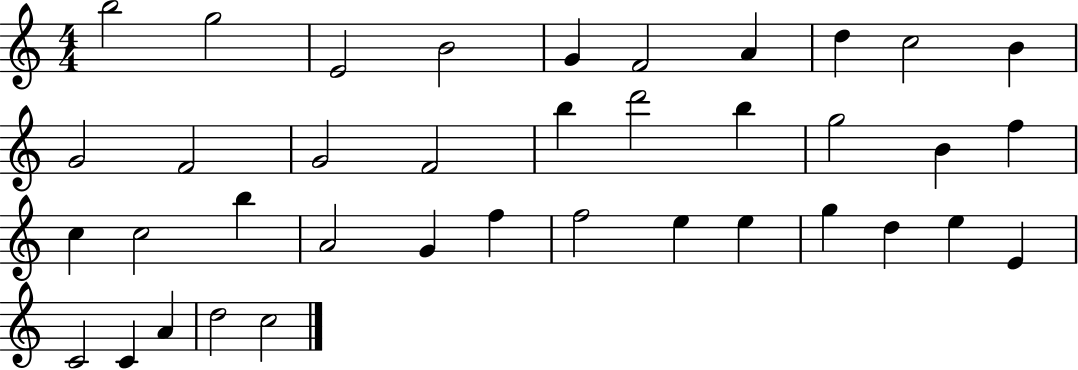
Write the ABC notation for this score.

X:1
T:
M:4/4
L:1/8
K:C
b4 g4 | E4 B4 | G2 F4 A2 | d2 c4 B2 |
G4 F4 | G4 F4 | b2 d'4 b2 | g4 B2 f2 |
c2 c4 b2 | A4 G2 f2 | f4 e2 e2 | g2 d2 e2 E2 |
C4 C2 A2 | d4 c4 |]